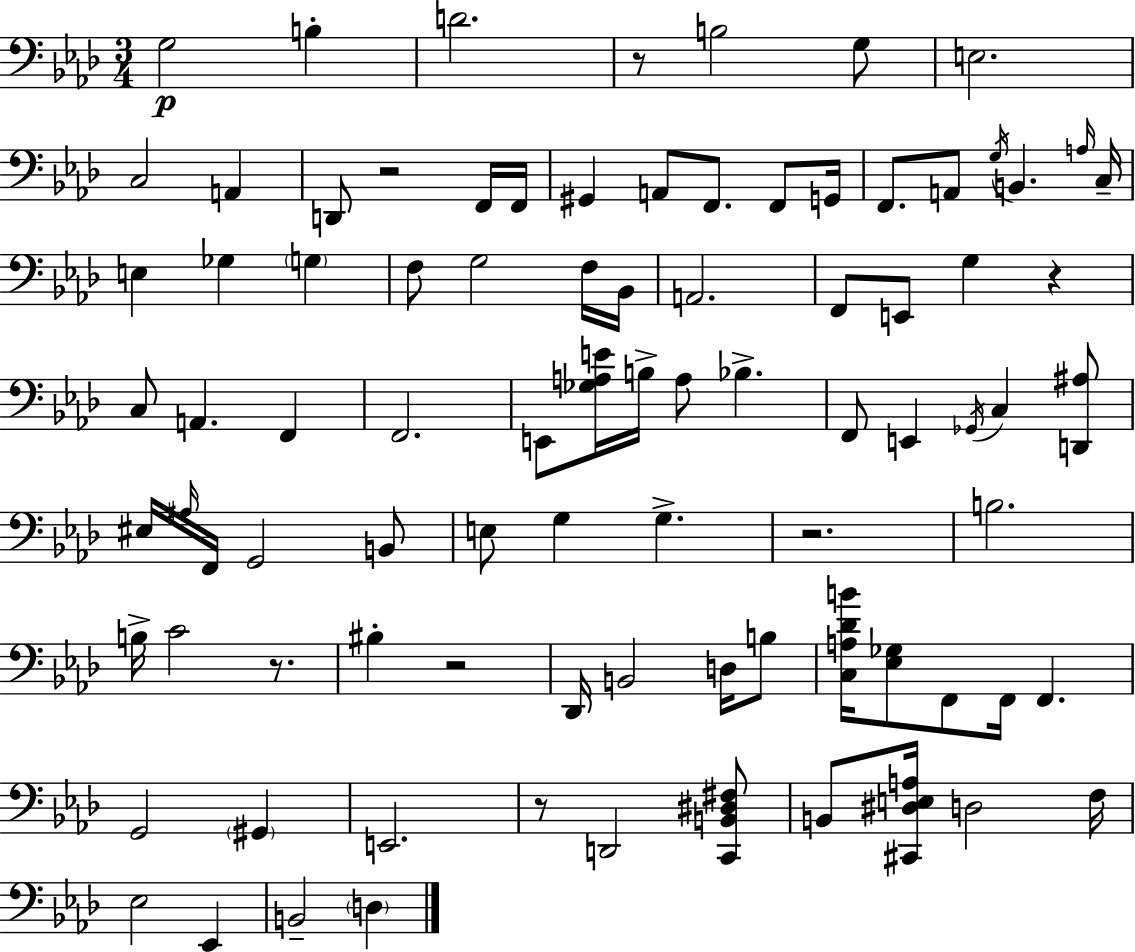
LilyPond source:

{
  \clef bass
  \numericTimeSignature
  \time 3/4
  \key f \minor
  g2\p b4-. | d'2. | r8 b2 g8 | e2. | \break c2 a,4 | d,8 r2 f,16 f,16 | gis,4 a,8 f,8. f,8 g,16 | f,8. a,8 \acciaccatura { g16 } b,4. \grace { a16 } c16-- | \break e4 ges4 \parenthesize g4 | f8 g2 f16 bes,16 | a,2. | f,8 e,8 g4 r4 | \break c8 a,4. f,4 | f,2. | e,8 <ges a e'>16 b16-> a8 bes4.-> | f,8 e,4 \acciaccatura { ges,16 } c4 <d, ais>8 | \break eis16 \grace { ais16 } f,16 g,2 b,8 | e8 g4 g4.-> | r2. | b2. | \break b16-> c'2 r8. | bis4-. r2 | des,16 b,2 d16 b8 | <c a des' b'>16 <ees ges>8 f,8 f,16 f,4. | \break g,2 \parenthesize gis,4 | e,2. | r8 d,2 <c, b, dis fis>8 | b,8 <cis, dis e a>16 d2 f16 | \break ees2 ees,4 | b,2-- \parenthesize d4 | \bar "|."
}